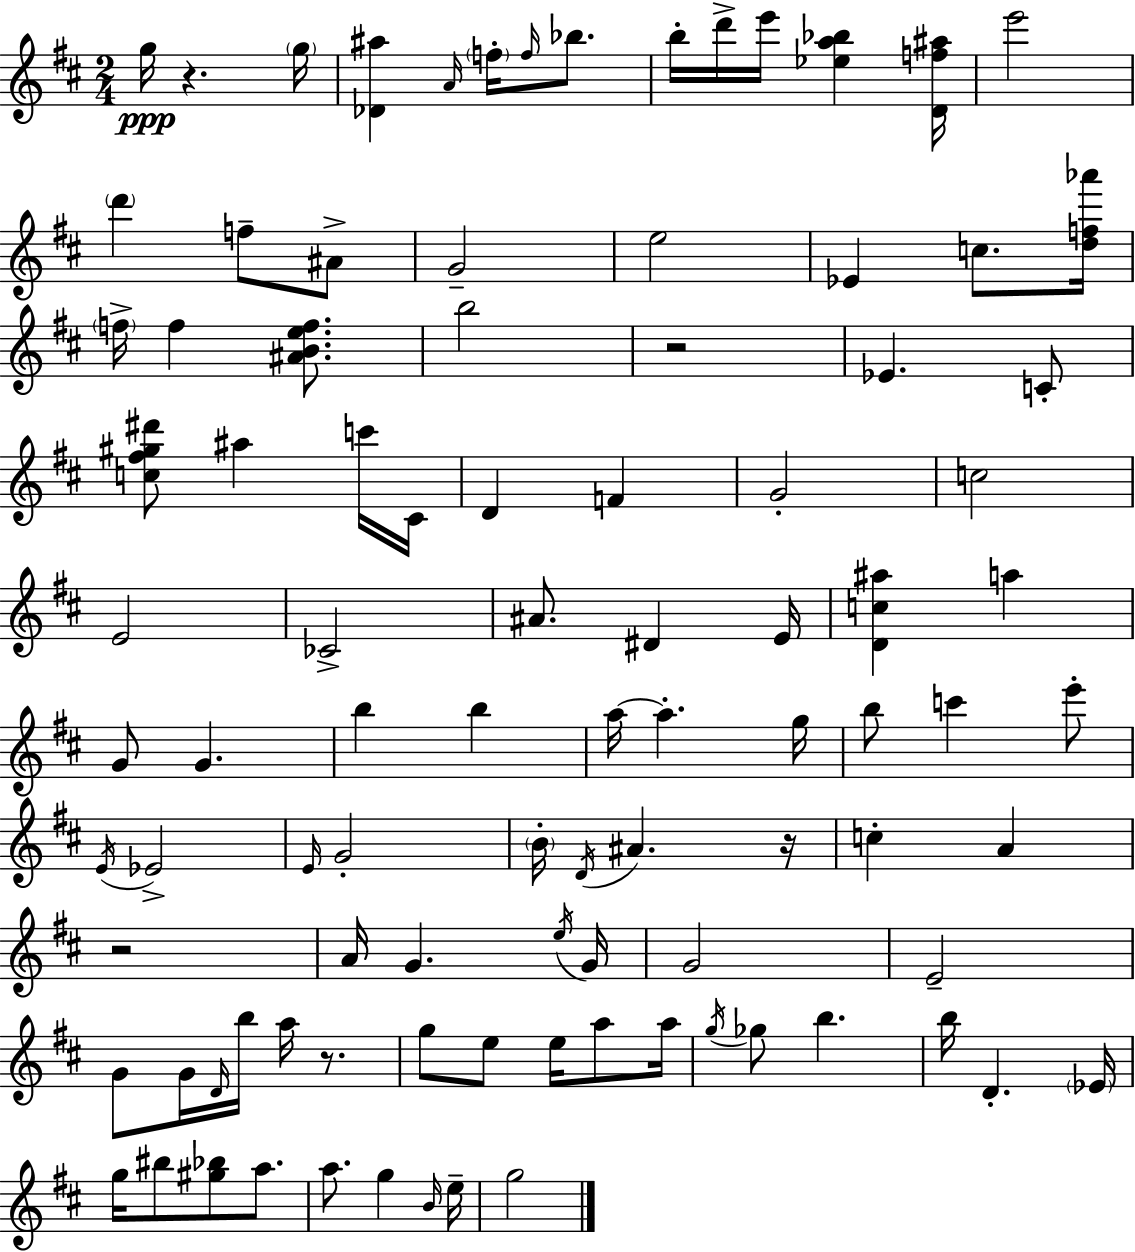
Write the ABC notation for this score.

X:1
T:
M:2/4
L:1/8
K:D
!ppp!g/2 z3 g/2 | [_D^a]2 {=A/2} .=f/2 {=f/2} _b3/2 | .b/2 !accent!d'/2 e'/2 [_ea_b]2 [D=f^a]/2 | e'4 |
d'2 !tenuto!=f !accent!^A | !tenuto!G4 | e4 | _E2 =c3/2 [d=f_a']/2 |
!accent!=f/2 =f2 [^ABe=f]3/2 | b4 | z4 | _E3 .=C |
[=cf^g^d'] ^a2 =c'/2 ^C/2 | D2 =F2 | .G4 | =c4 |
E4 | !accent!_C4 | ^A3/2 ^D2 E/2 | [D=c^a]2 =a2 |
G G3 | b2 b2 | a/2- .a3 g/2 | b =c'2 .e' |
{/E/2} !accent!_E4 | {E/2} .G4 | .B/2 {/D/2} ^A3 z/2 | .=c2 A2 |
z4 | A/2 G3 {/e/2} G/2 | G4 | !tenuto!E4 |
G G/2 {D/2} b/2 a/2 z3/2 | g e e/2 a a/2 | {/g/2} _g b3 | b/2 .D3 _E/2 |
g/2 ^b [^g_b] a3/2 | a3/2 g2 {B/2} !tenuto!e/2 | g4 |]